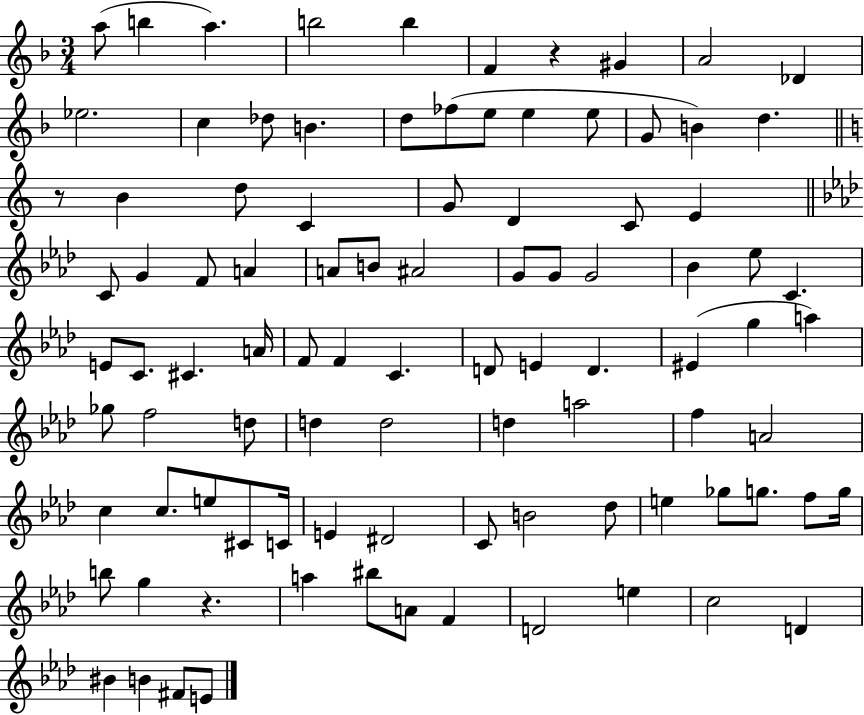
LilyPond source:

{
  \clef treble
  \numericTimeSignature
  \time 3/4
  \key f \major
  a''8( b''4 a''4.) | b''2 b''4 | f'4 r4 gis'4 | a'2 des'4 | \break ees''2. | c''4 des''8 b'4. | d''8 fes''8( e''8 e''4 e''8 | g'8 b'4) d''4. | \break \bar "||" \break \key a \minor r8 b'4 d''8 c'4 | g'8 d'4 c'8 e'4 | \bar "||" \break \key aes \major c'8 g'4 f'8 a'4 | a'8 b'8 ais'2 | g'8 g'8 g'2 | bes'4 ees''8 c'4. | \break e'8 c'8. cis'4. a'16 | f'8 f'4 c'4. | d'8 e'4 d'4. | eis'4( g''4 a''4) | \break ges''8 f''2 d''8 | d''4 d''2 | d''4 a''2 | f''4 a'2 | \break c''4 c''8. e''8 cis'8 c'16 | e'4 dis'2 | c'8 b'2 des''8 | e''4 ges''8 g''8. f''8 g''16 | \break b''8 g''4 r4. | a''4 bis''8 a'8 f'4 | d'2 e''4 | c''2 d'4 | \break bis'4 b'4 fis'8 e'8 | \bar "|."
}